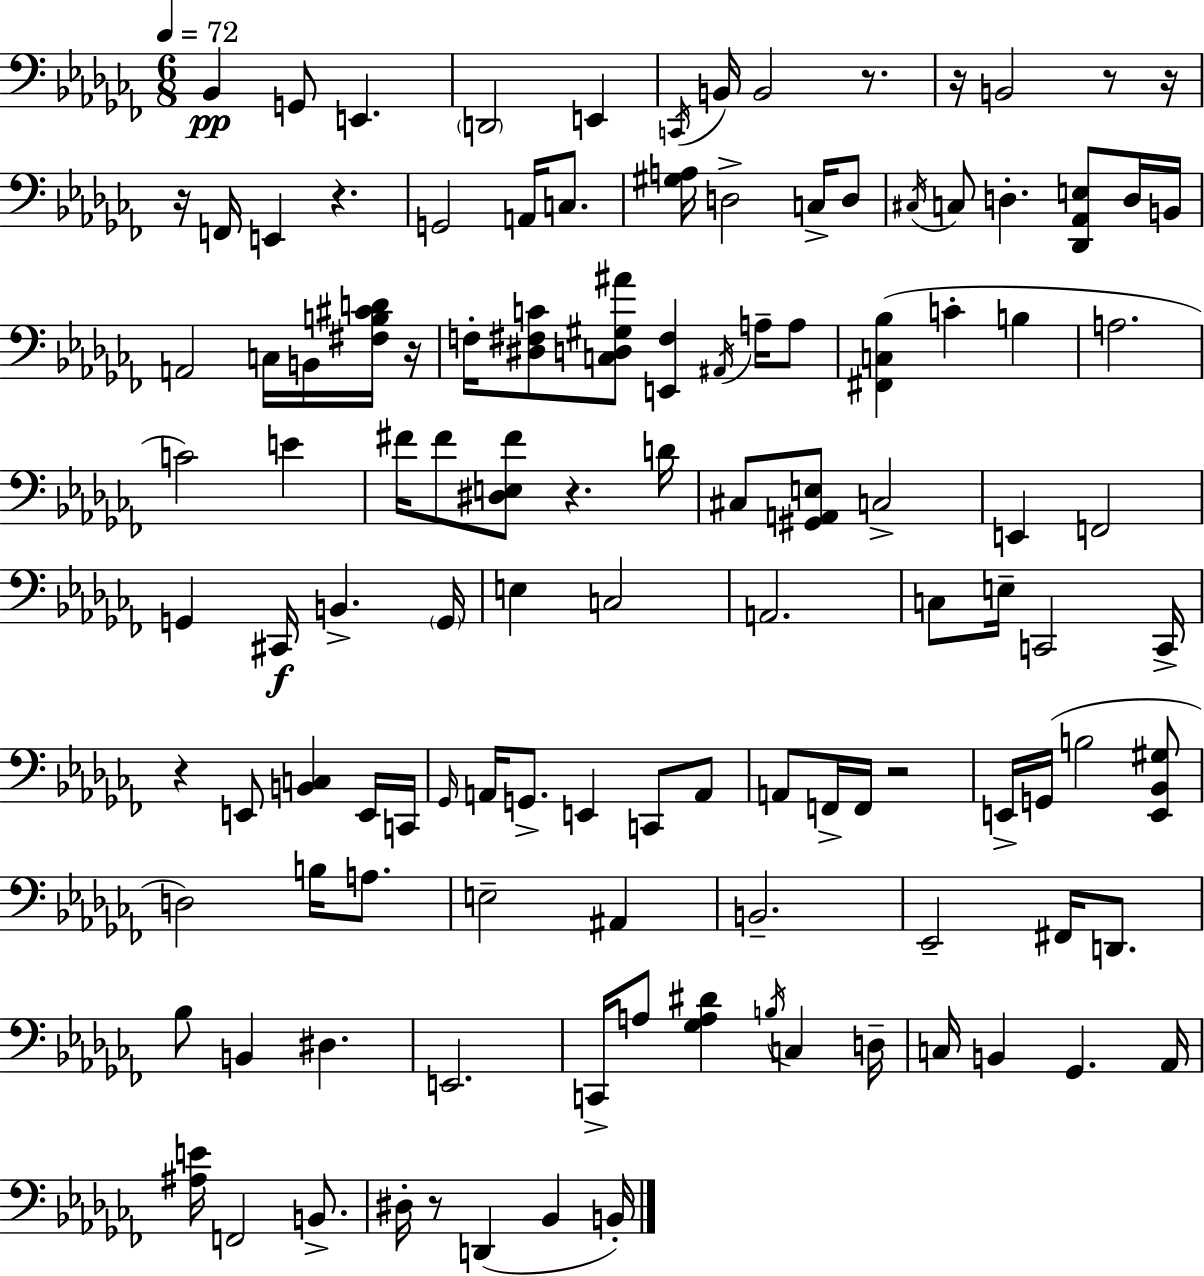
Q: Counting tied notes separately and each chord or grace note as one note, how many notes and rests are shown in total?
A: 119